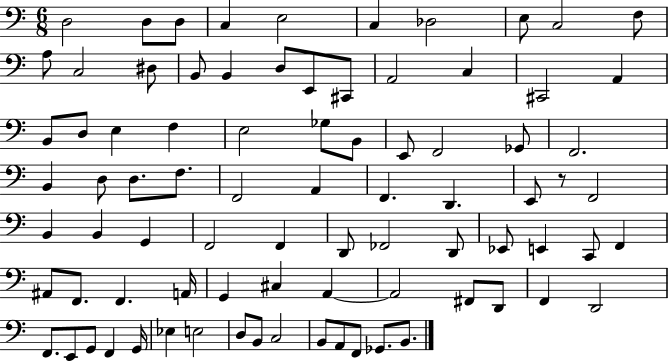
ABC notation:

X:1
T:
M:6/8
L:1/8
K:C clef=bass
D,4 D, D, | C,2 E,4 | C,2 _D,4 | E, C,4 F, |
A, C,4 ^D, | B,, B,,2 D, E,, ^C,, | A,,4 C,2 | ^C,,4 A,,2 |
B,, D, E,2 F,2 | E,4 _G, B,, | E,, F,,4 _G,, | F,,6 |
B,,2 D, D,3/2 F,3/2 | F,,4 A,,2 | F,,3 D,,3 | E,, z F,,4 |
B,,2 B,,2 G,,2 | F,,4 F,,2 | D,, _F,,4 D,, | _E,, =E,,2 C,, F,,2 |
^A,, F,,3/2 F,,3 =A,,/2 | G,,2 ^C,2 A,,2- | A,,4 ^F,, D,, | F,,2 D,,4 |
F,,3/2 E,, G,, F,,2 G,,/2 | _E,2 =E,4 | D, B,, C,4 | B,, A,, F,, _G,,3/2 B,,3/2 |]